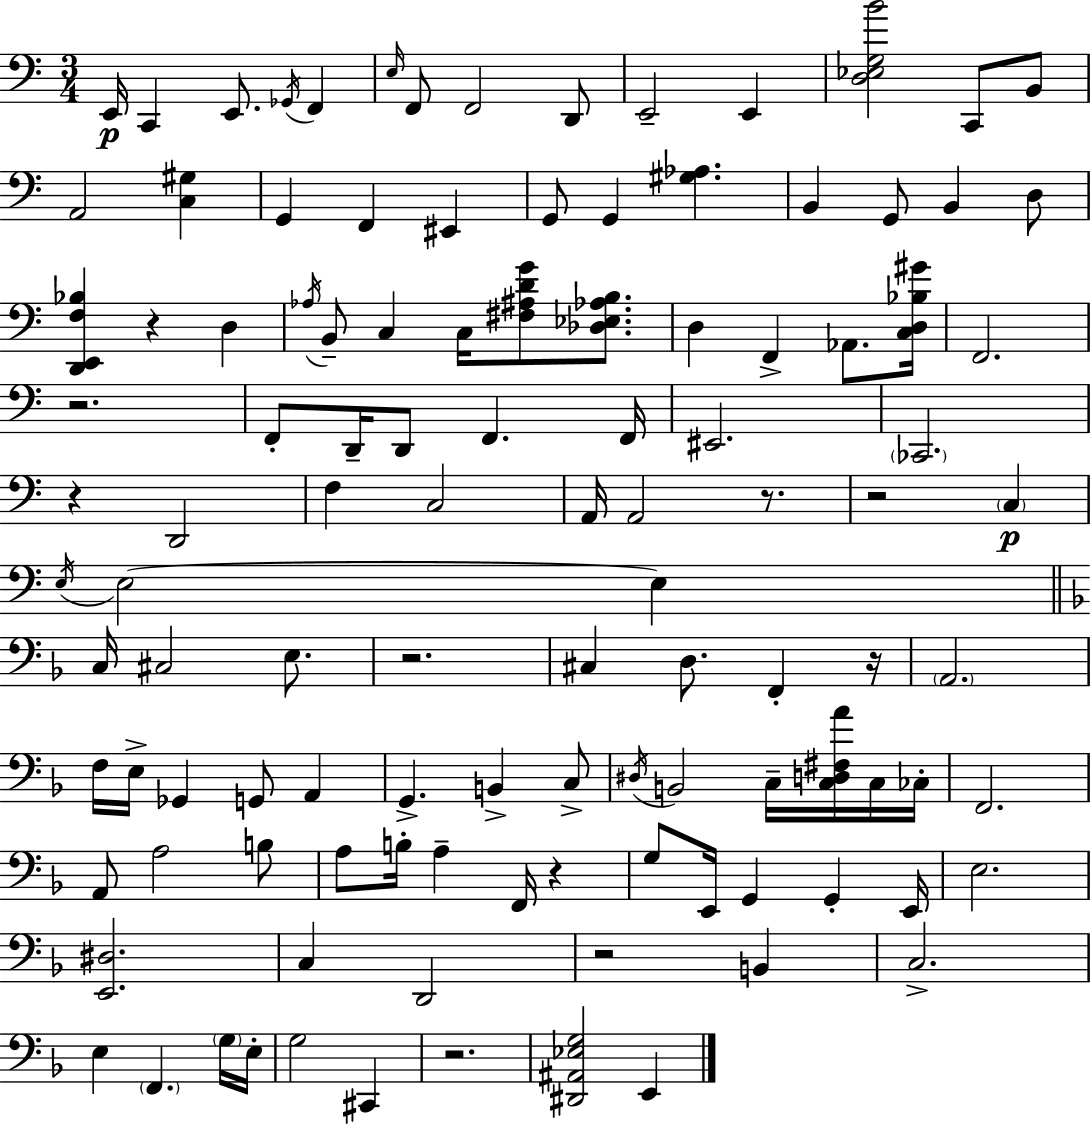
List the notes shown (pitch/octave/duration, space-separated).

E2/s C2/q E2/e. {Gb2/s} F2/q {E3/s} F2/e F2/h D2/e E2/h E2/q [D3,Eb3,G3,B4]/h C2/e B2/e A2/h [C3,G#3]/q G2/q F2/q E#2/q G2/e G2/q [G#3,Ab3]/q. B2/q G2/e B2/q D3/e [D2,E2,F3,Bb3]/q R/q D3/q {Ab3/s} B2/e C3/q C3/s [F#3,A#3,D4,G4]/e [Db3,Eb3,Ab3,B3]/e. D3/q F2/q Ab2/e. [C3,D3,Bb3,G#4]/s F2/h. R/h. F2/e D2/s D2/e F2/q. F2/s E#2/h. Cb2/h. R/q D2/h F3/q C3/h A2/s A2/h R/e. R/h C3/q {E3/s} E3/h E3/q C3/s C#3/h E3/e. R/h. C#3/q D3/e. F2/q R/s A2/h. F3/s E3/s Gb2/q G2/e A2/q G2/q. B2/q C3/e {D#3/s} B2/h C3/s [C3,D3,F#3,A4]/s C3/s Cb3/s F2/h. A2/e A3/h B3/e A3/e B3/s A3/q F2/s R/q G3/e E2/s G2/q G2/q E2/s E3/h. [E2,D#3]/h. C3/q D2/h R/h B2/q C3/h. E3/q F2/q. G3/s E3/s G3/h C#2/q R/h. [D#2,A#2,Eb3,G3]/h E2/q